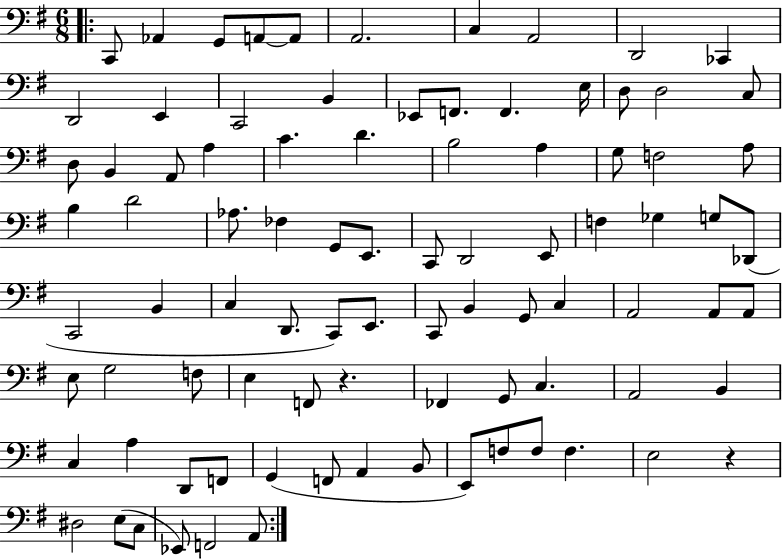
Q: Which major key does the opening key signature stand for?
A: G major